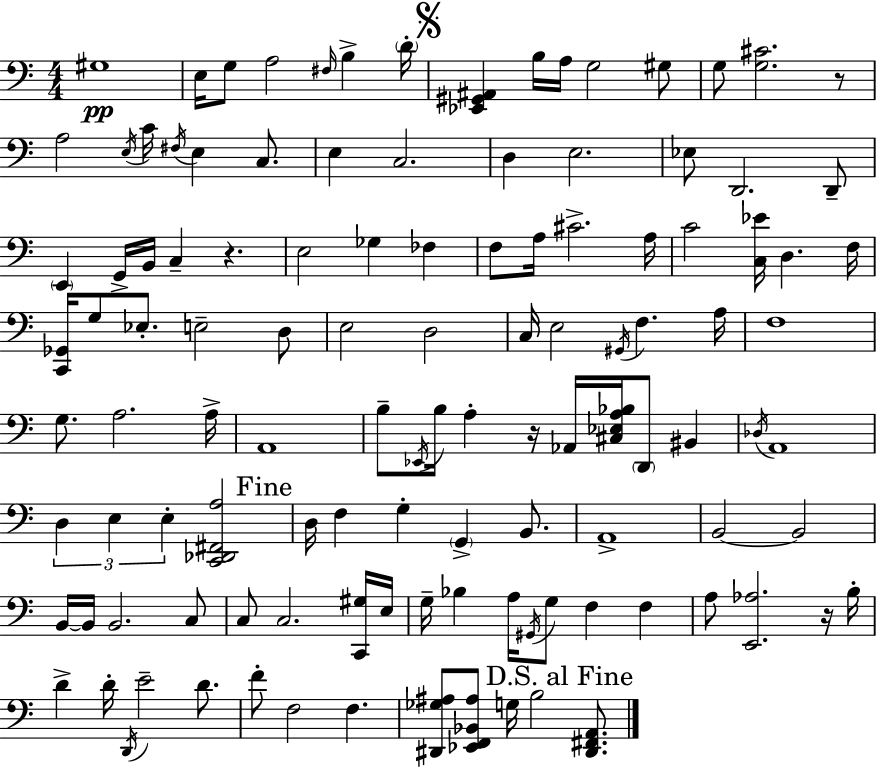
G#3/w E3/s G3/e A3/h {F#3/s} B3/q D4/s [Eb2,G#2,A#2]/q B3/s A3/s G3/h G#3/e G3/e [G3,C#4]/h. R/e A3/h {E3/s} C4/s {F#3/s} E3/q C3/e. E3/q C3/h. D3/q E3/h. Eb3/e D2/h. D2/e E2/q G2/s B2/s C3/q R/q. E3/h Gb3/q Fb3/q F3/e A3/s C#4/h. A3/s C4/h [C3,Eb4]/s D3/q. F3/s [C2,Gb2]/s G3/e Eb3/e. E3/h D3/e E3/h D3/h C3/s E3/h {G#2/s} F3/q. A3/s F3/w G3/e. A3/h. A3/s A2/w B3/e {Eb2/s} B3/s A3/q R/s Ab2/s [C#3,Eb3,A3,Bb3]/s D2/e B#2/q {Db3/s} A2/w 3(D3/q E3/q E3/q) [C2,Db2,F#2,A3]/h D3/s F3/q G3/q G2/q B2/e. A2/w B2/h B2/h B2/s B2/s B2/h. C3/e C3/e C3/h. [C2,G#3]/s E3/s G3/s Bb3/q A3/s {G#2/s} G3/e F3/q F3/q A3/e [E2,Ab3]/h. R/s B3/s D4/q D4/s {D2/s} E4/h D4/e. F4/e F3/h F3/q. [D#2,Gb3,A#3]/e [Eb2,F2,Bb2,A#3]/e G3/s B3/h [D#2,F#2,A2]/e.